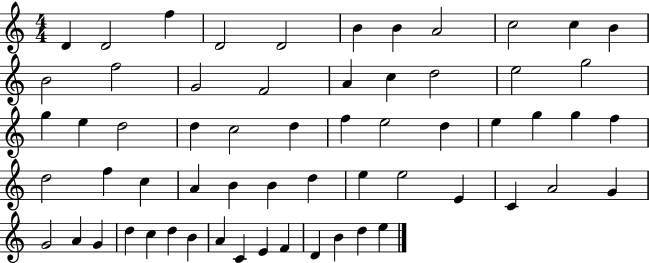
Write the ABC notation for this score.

X:1
T:
M:4/4
L:1/8
K:C
D2 D4 f2 | D4 D4 | B2 B2 A4 | c4 c2 B2 |
B4 f4 | G4 F4 | A2 c2 d4 | e4 g4 |
g2 e2 d4 | d2 c4 d2 | f2 e4 d2 | e2 g2 g2 f2 |
d4 f2 c2 | A2 B2 B2 d2 | e2 e4 E2 | C2 A4 G2 |
G4 A2 G2 | d2 c2 d2 B2 | A2 C2 E2 F2 | D2 B2 d2 e2 |]